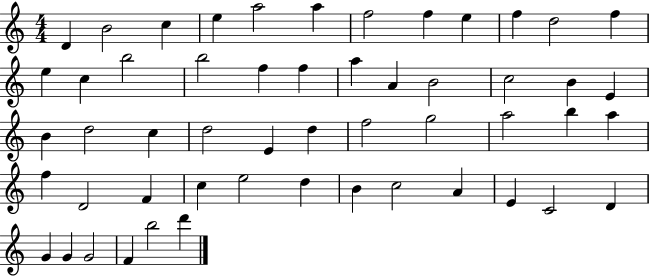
X:1
T:
M:4/4
L:1/8
K:C
D2 B4 c2 | e2 a4 a2 | f4 f2 e2 | f2 d4 f2 |
e2 c2 b4 | b4 f2 f2 | a2 A2 B4 | c4 B2 E2 |
B2 d4 c2 | d4 E2 d2 | f4 g4 | a4 b2 a2 |
f2 D4 F2 | c2 e4 d2 | B2 c4 A2 | E2 C4 D2 |
G2 G2 G4 | F2 b4 d'2 |]